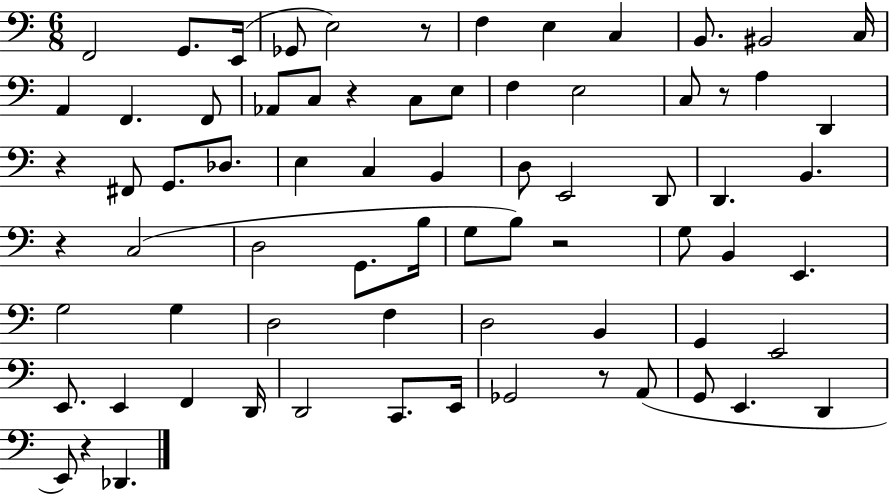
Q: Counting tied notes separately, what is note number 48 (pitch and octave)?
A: D3